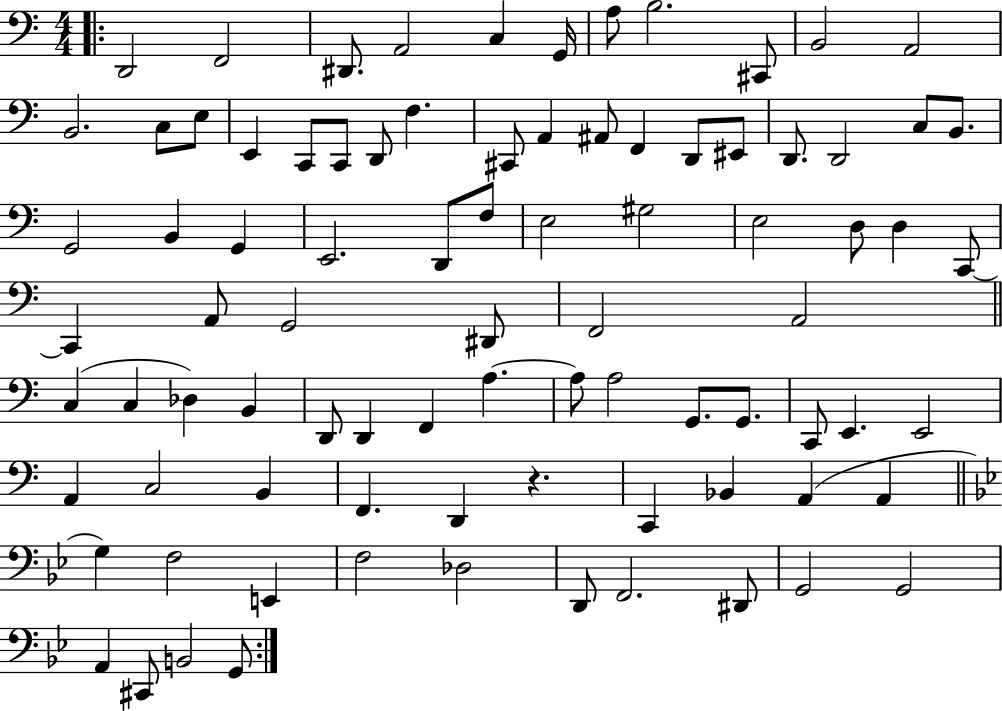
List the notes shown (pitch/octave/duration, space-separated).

D2/h F2/h D#2/e. A2/h C3/q G2/s A3/e B3/h. C#2/e B2/h A2/h B2/h. C3/e E3/e E2/q C2/e C2/e D2/e F3/q. C#2/e A2/q A#2/e F2/q D2/e E#2/e D2/e. D2/h C3/e B2/e. G2/h B2/q G2/q E2/h. D2/e F3/e E3/h G#3/h E3/h D3/e D3/q C2/e C2/q A2/e G2/h D#2/e F2/h A2/h C3/q C3/q Db3/q B2/q D2/e D2/q F2/q A3/q. A3/e A3/h G2/e. G2/e. C2/e E2/q. E2/h A2/q C3/h B2/q F2/q. D2/q R/q. C2/q Bb2/q A2/q A2/q G3/q F3/h E2/q F3/h Db3/h D2/e F2/h. D#2/e G2/h G2/h A2/q C#2/e B2/h G2/e